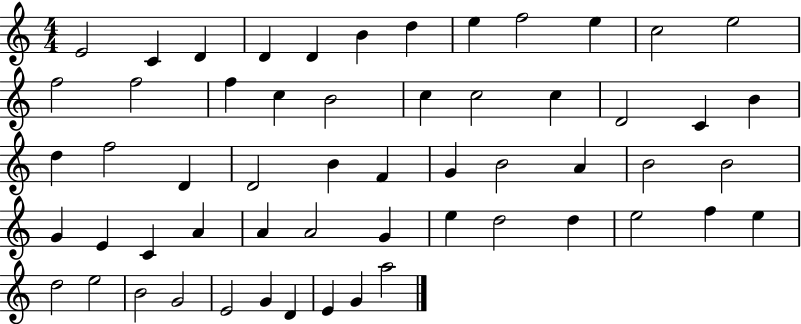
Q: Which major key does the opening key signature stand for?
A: C major